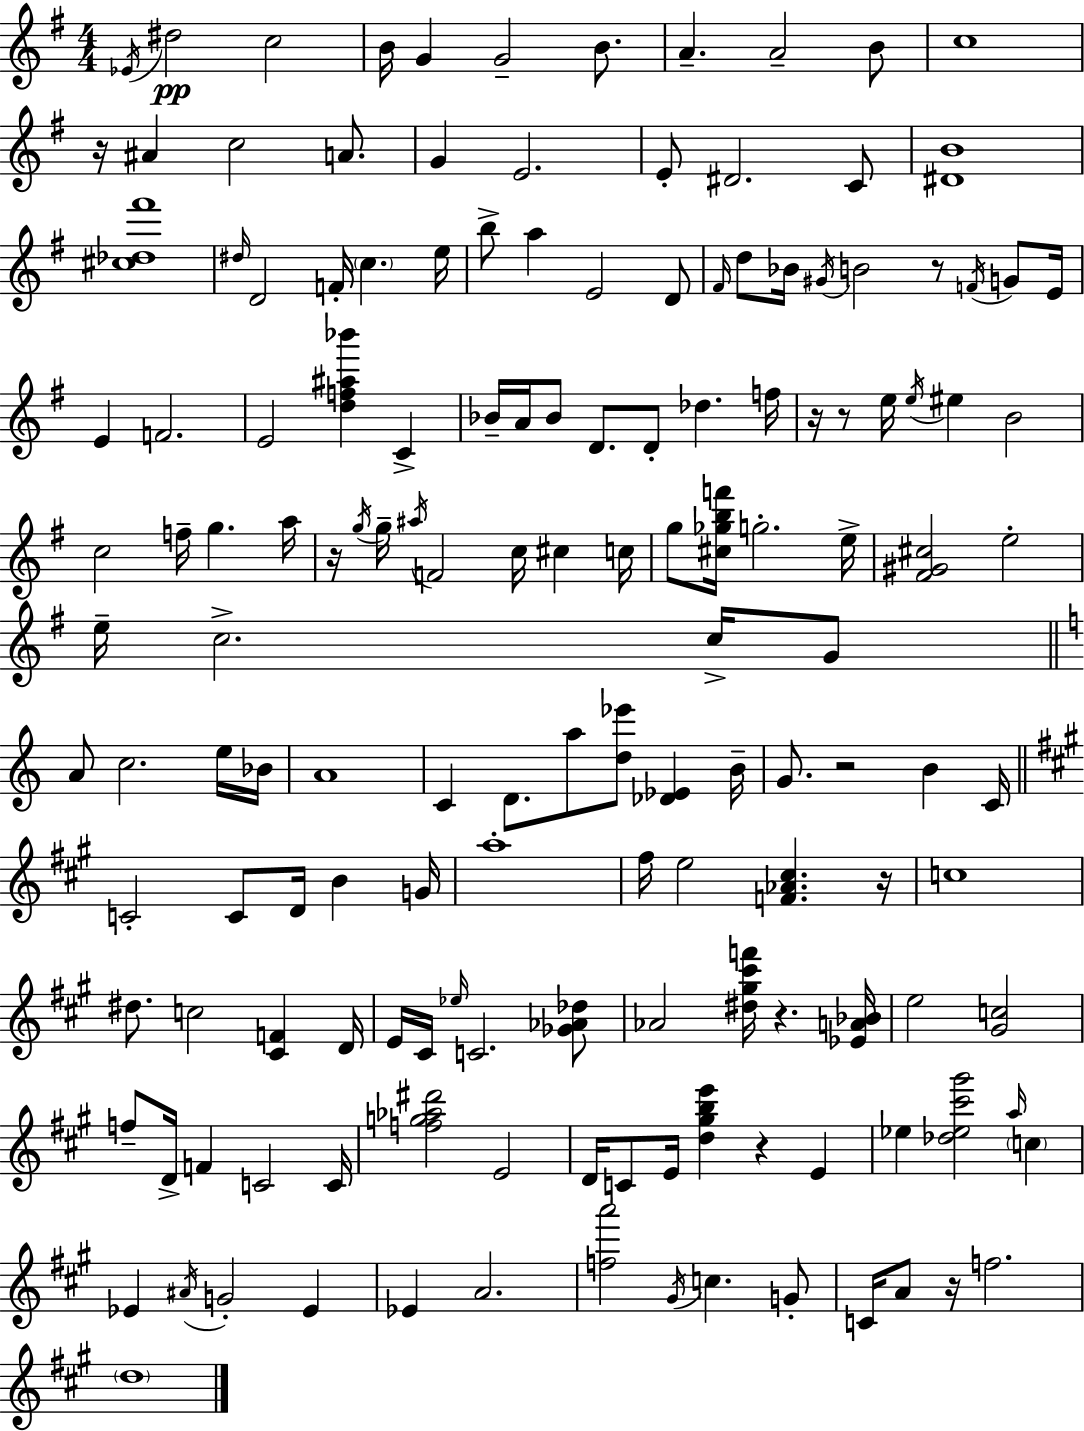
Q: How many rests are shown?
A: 10